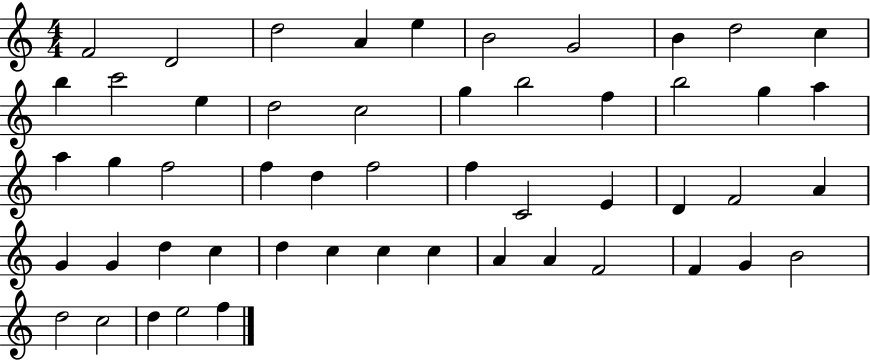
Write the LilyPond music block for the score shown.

{
  \clef treble
  \numericTimeSignature
  \time 4/4
  \key c \major
  f'2 d'2 | d''2 a'4 e''4 | b'2 g'2 | b'4 d''2 c''4 | \break b''4 c'''2 e''4 | d''2 c''2 | g''4 b''2 f''4 | b''2 g''4 a''4 | \break a''4 g''4 f''2 | f''4 d''4 f''2 | f''4 c'2 e'4 | d'4 f'2 a'4 | \break g'4 g'4 d''4 c''4 | d''4 c''4 c''4 c''4 | a'4 a'4 f'2 | f'4 g'4 b'2 | \break d''2 c''2 | d''4 e''2 f''4 | \bar "|."
}